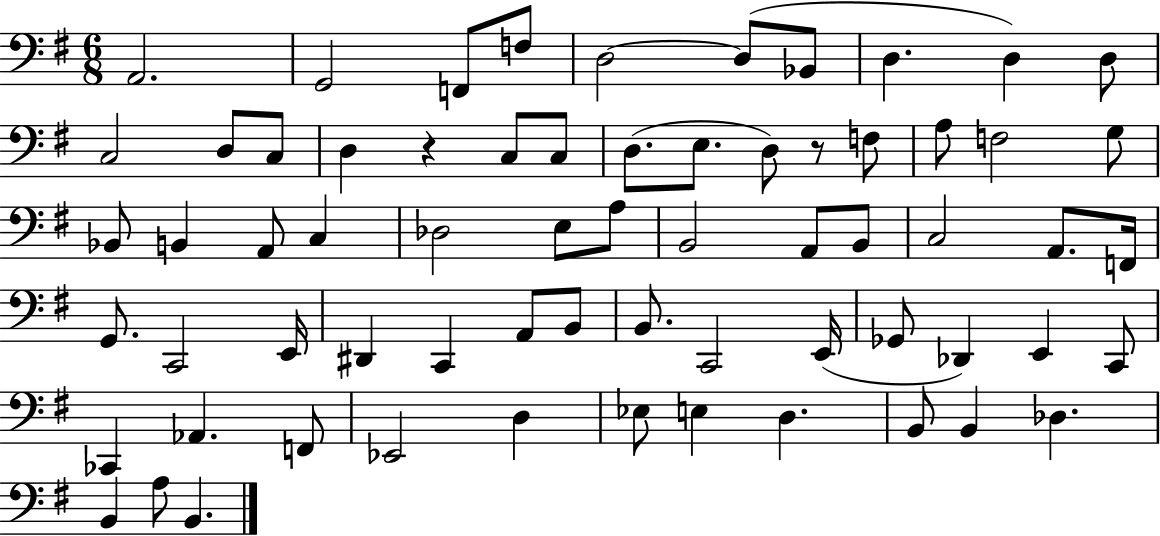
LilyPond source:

{
  \clef bass
  \numericTimeSignature
  \time 6/8
  \key g \major
  a,2. | g,2 f,8 f8 | d2~ d8( bes,8 | d4. d4) d8 | \break c2 d8 c8 | d4 r4 c8 c8 | d8.( e8. d8) r8 f8 | a8 f2 g8 | \break bes,8 b,4 a,8 c4 | des2 e8 a8 | b,2 a,8 b,8 | c2 a,8. f,16 | \break g,8. c,2 e,16 | dis,4 c,4 a,8 b,8 | b,8. c,2 e,16( | ges,8 des,4) e,4 c,8 | \break ces,4 aes,4. f,8 | ees,2 d4 | ees8 e4 d4. | b,8 b,4 des4. | \break b,4 a8 b,4. | \bar "|."
}